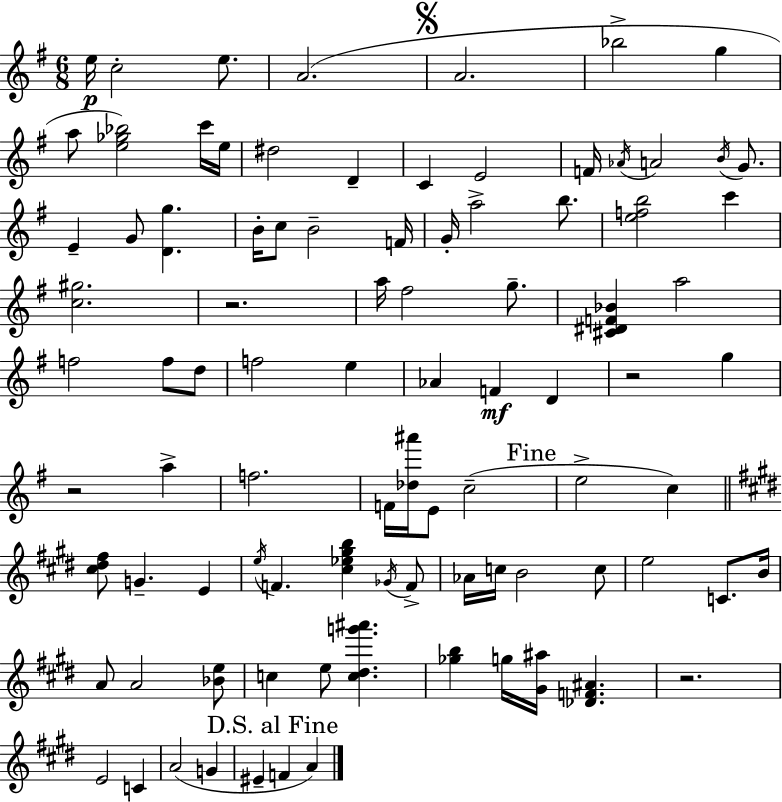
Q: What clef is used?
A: treble